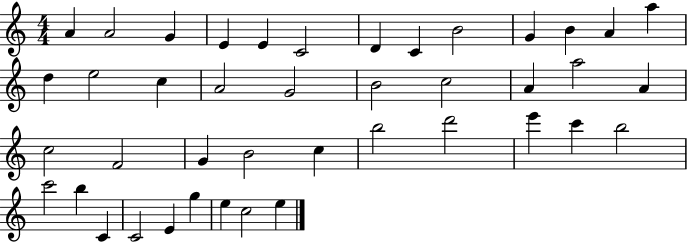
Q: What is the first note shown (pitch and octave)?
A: A4